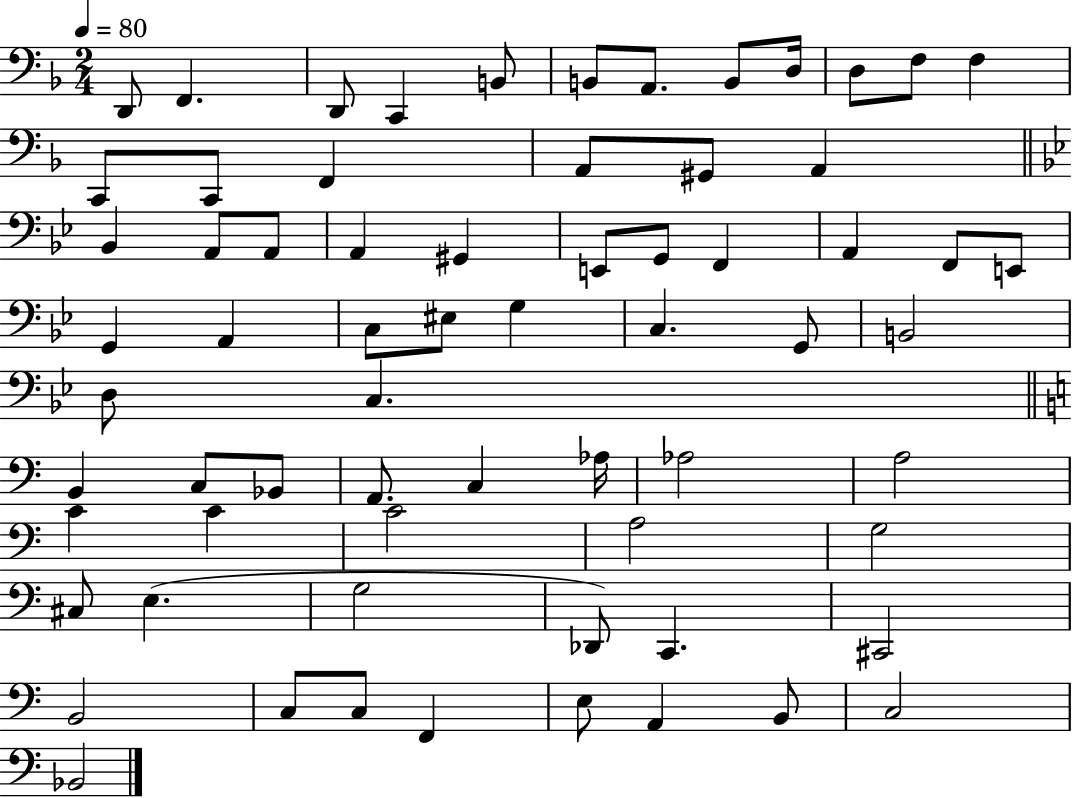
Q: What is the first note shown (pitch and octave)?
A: D2